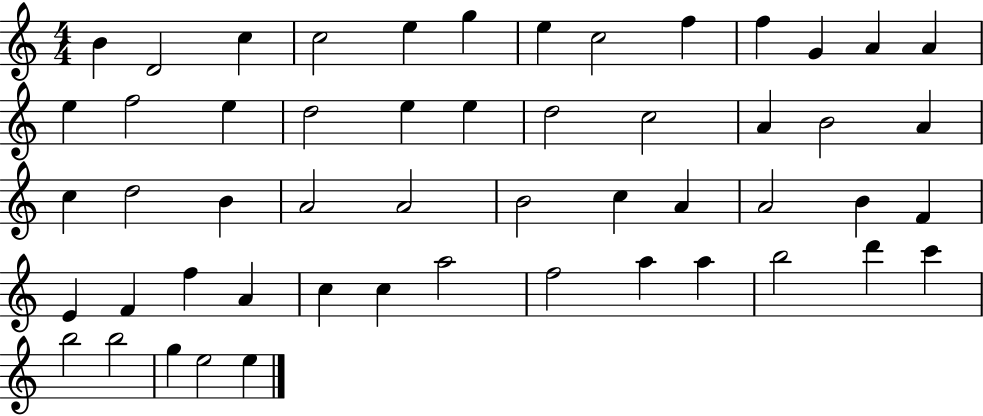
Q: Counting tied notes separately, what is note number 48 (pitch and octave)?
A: C6